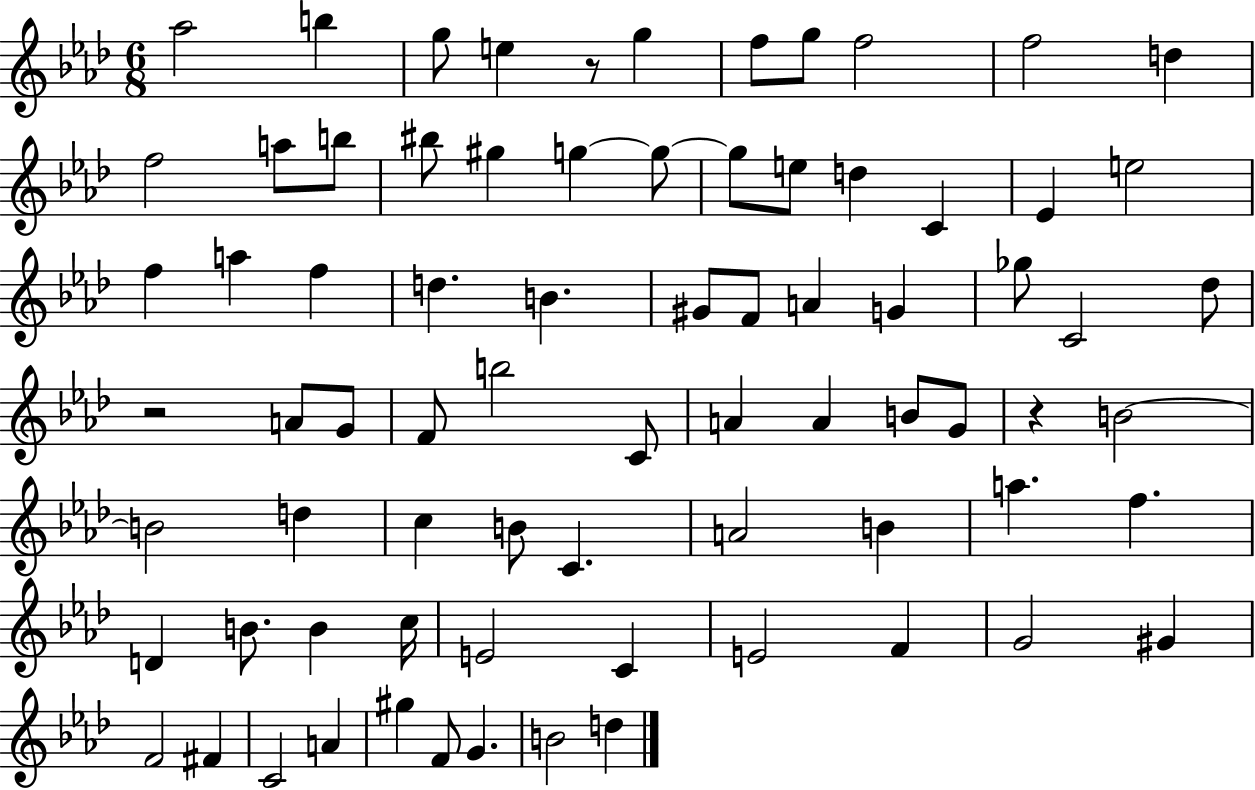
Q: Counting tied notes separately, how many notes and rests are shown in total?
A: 76